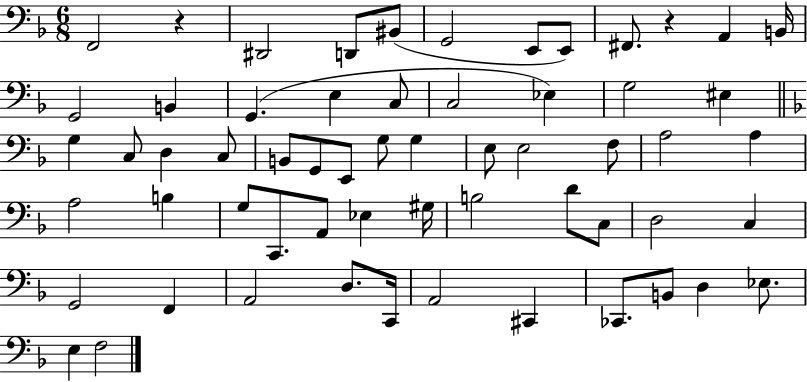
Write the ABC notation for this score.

X:1
T:
M:6/8
L:1/8
K:F clef=bass
F,,4 z2 | ^D,,4 =D,, (^B,, | G,,4 E,, E,,) | ^F,,3/2 z2 A,,2 =B,,/2 |
G,,4 =B,,2 | (G,,3 E,2 C, | C,4 _E,2) | G,4 ^E,2 ||
K:F clef=bass
G,2 C, D,2 C, | =B,, G,, E,, G, G,2 | E, E,4 F, | A,4 A,2 |
A,4 =B,2 | G, C,,3/2 A,, _E,2 ^G,/2 | =B,4 D C, | D,4 C,2 |
G,,4 F,,2 | A,,4 D,3/2 C,,/2 | A,,4 ^C,,2 | _C,,3/2 =B,, D,2 _E,3/2 |
E,2 F,4 |]